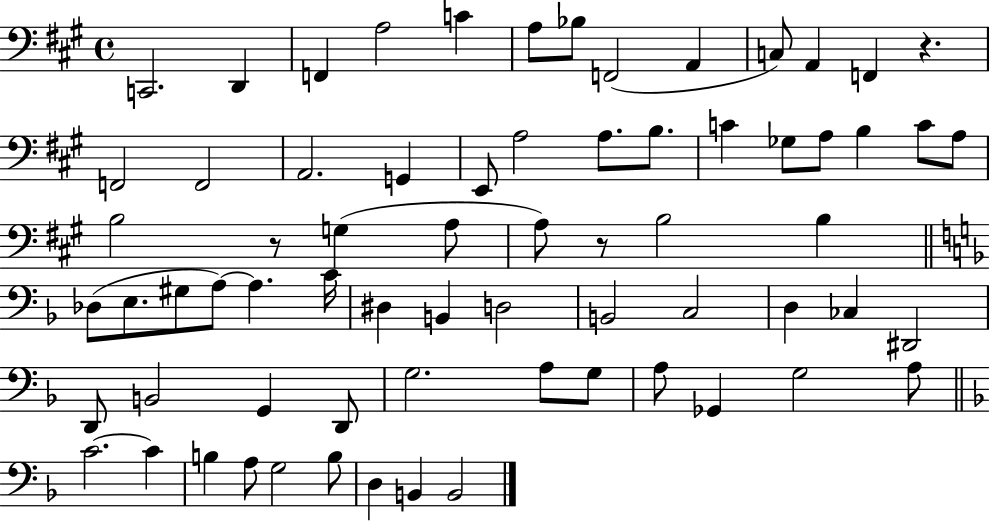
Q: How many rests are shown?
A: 3